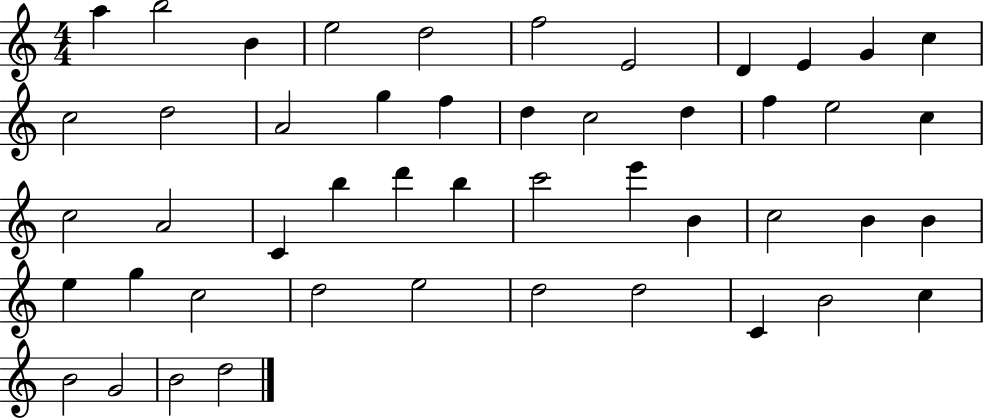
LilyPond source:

{
  \clef treble
  \numericTimeSignature
  \time 4/4
  \key c \major
  a''4 b''2 b'4 | e''2 d''2 | f''2 e'2 | d'4 e'4 g'4 c''4 | \break c''2 d''2 | a'2 g''4 f''4 | d''4 c''2 d''4 | f''4 e''2 c''4 | \break c''2 a'2 | c'4 b''4 d'''4 b''4 | c'''2 e'''4 b'4 | c''2 b'4 b'4 | \break e''4 g''4 c''2 | d''2 e''2 | d''2 d''2 | c'4 b'2 c''4 | \break b'2 g'2 | b'2 d''2 | \bar "|."
}